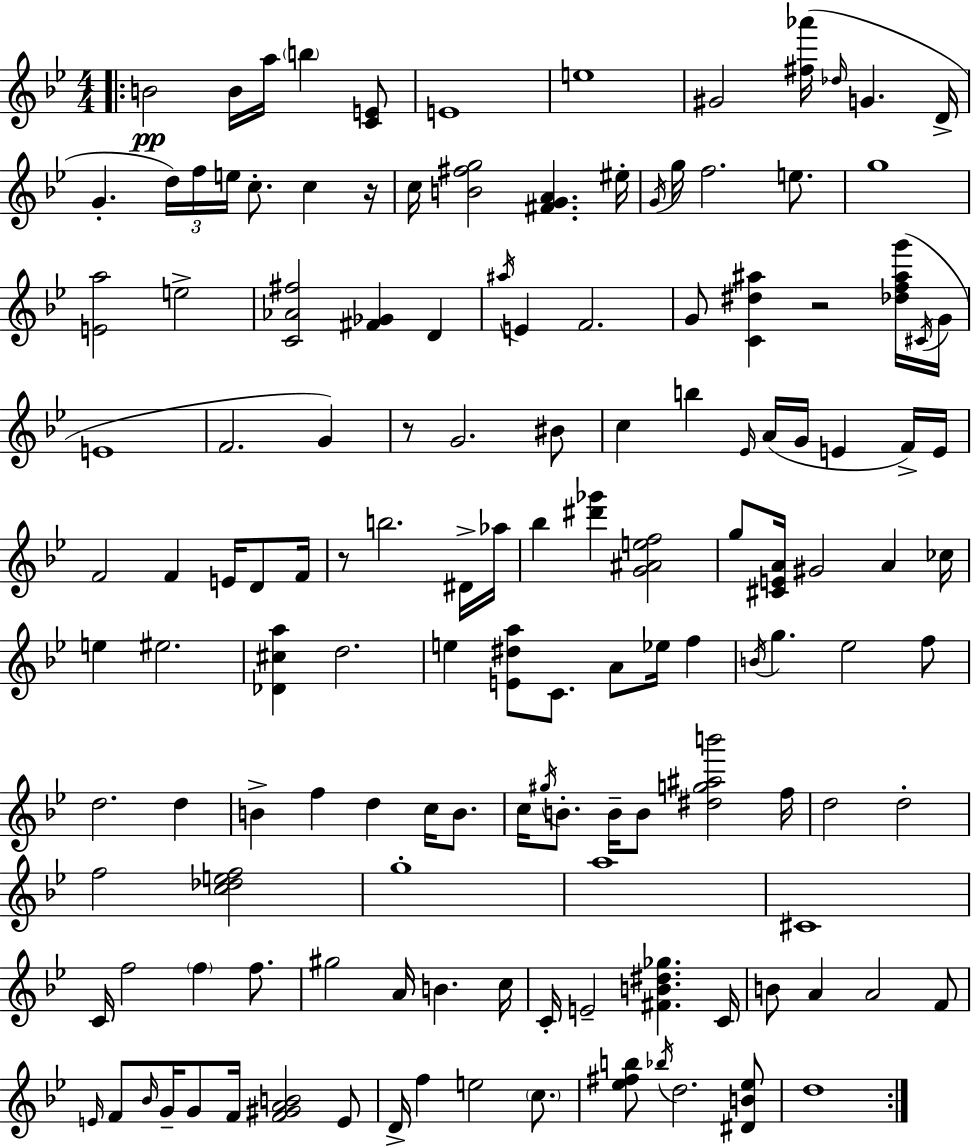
X:1
T:
M:4/4
L:1/8
K:Bb
|: !pp!=B4 =B/2 a/2 =b2 [C=E] | =E8 | =e8 | ^G4 ([^f_a']/2 {_d/2} =G3 !accent!=D/2 |
.G3 (3d/2) f/2 =e/2 .c3/2 c2 z/2 | c/2 [=B^fg]4 [^FGA]3 .^e/2 | {/G/2} g/2 f6 =e3/2 | g8 |
[=Ea]4 !accent!=e4 | [C_A^f]4 [^F_G]2 D2 | {/^a/2} =E2 F6 | G [C^d^a]2 z4 ([_df^ag']/2 {/^C/2} G/2 |
=E8 | F6 G2) | z G6 ^B | c2 =b2 {E/2} (A/2 G/2 =E2 !accent!F/2) =E/2 |
F4 F2 =E/2 D F/2 | z =b6 !accent!^D/2 _a/2 | b2 [^d'_g']2 [=G^A=ef]4 | g [^C=EA]/2 ^G4 A2 _c/2 |
=e2 ^e6 | [_D^ca]2 =d6 | =e2 [=E^da] C3/2 A _e/2 f2 | {/=B/2} g3 e4 f |
d6 d2 | !accent!=B2 f2 d2 c/2 =B3/2 | c/2 {/^g/2} .=B3/2 !tenuto!=B/2 =B [^d=g^a=b']4 f/2 | d4 .d4 |
f4 [c_d=ef]4 | .g8 | a8 | ^C8 |
C/2 f4 f2 f3/2 | ^g4 A/2 =B3 c/2 | .C/2 !tenuto!=E4 [^F=B^d_g]3 C/2 | =B A2 A4 F |
{=E/2} F {B/2} !tenuto!G/2 G F/2 [F^GA=B]4 =E | !accent!D/2 f2 =e4 c3/2 | [e^f=b] {/_b/2} d6 [^D=Be] | d8 :|